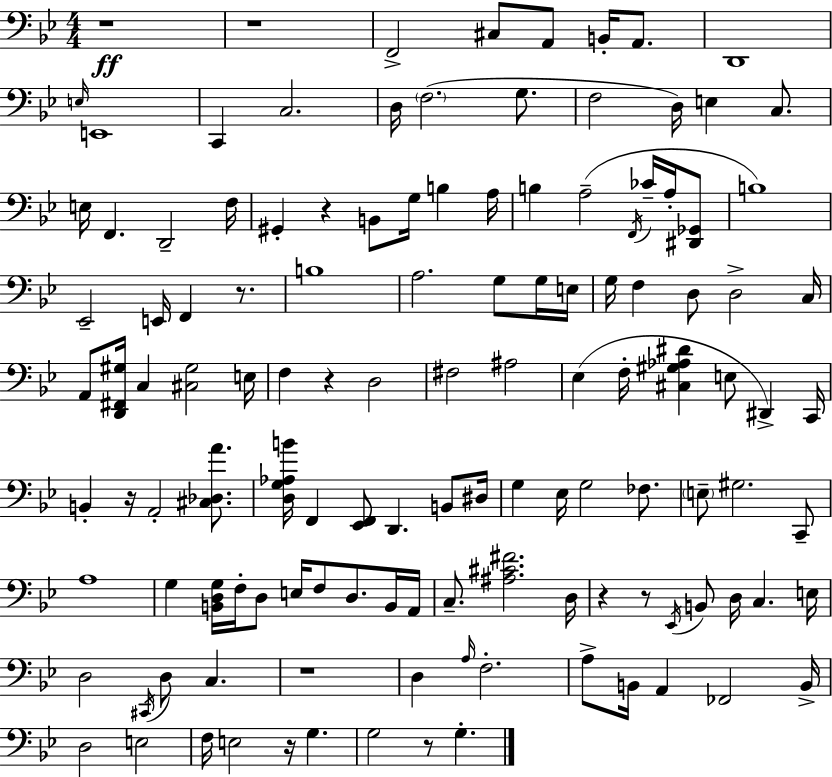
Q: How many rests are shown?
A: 11